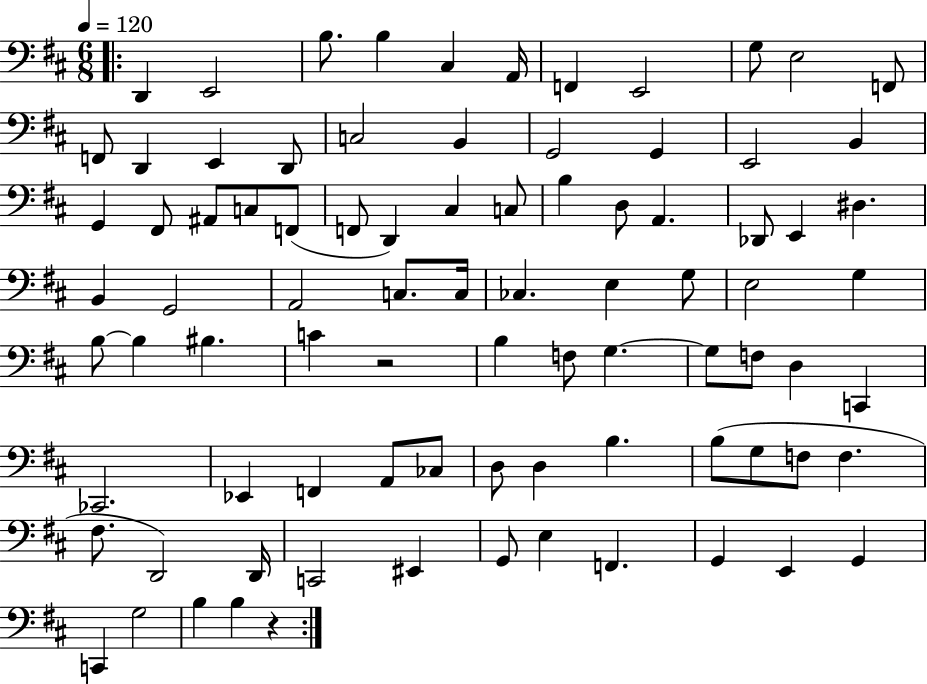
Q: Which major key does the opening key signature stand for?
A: D major